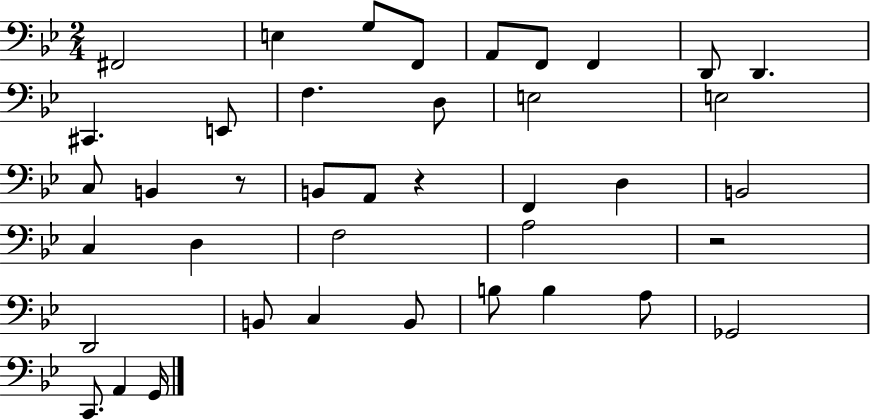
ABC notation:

X:1
T:
M:2/4
L:1/8
K:Bb clef=bass
^F,,4 | =E,2 G, F,, | A,, F,, F,,2 | D,, D,,3 |
^C,,3 =E,, | F,3 D, | =E,4 | =E,4 |
C, =B,,2 z | =B,, A,, z2 | F,,2 D,2 | =B,,4 |
C,2 D,2 | F,4 | A,4 | z4 |
D,,4 | =B,, C,2 =B,, | =B, =B,2 A, | _G,,4 |
C,,3/2 A,,2 G,,/2 |]